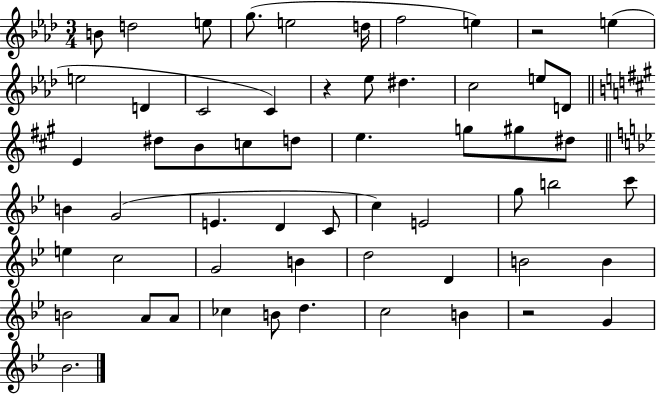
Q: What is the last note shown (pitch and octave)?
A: Bb4